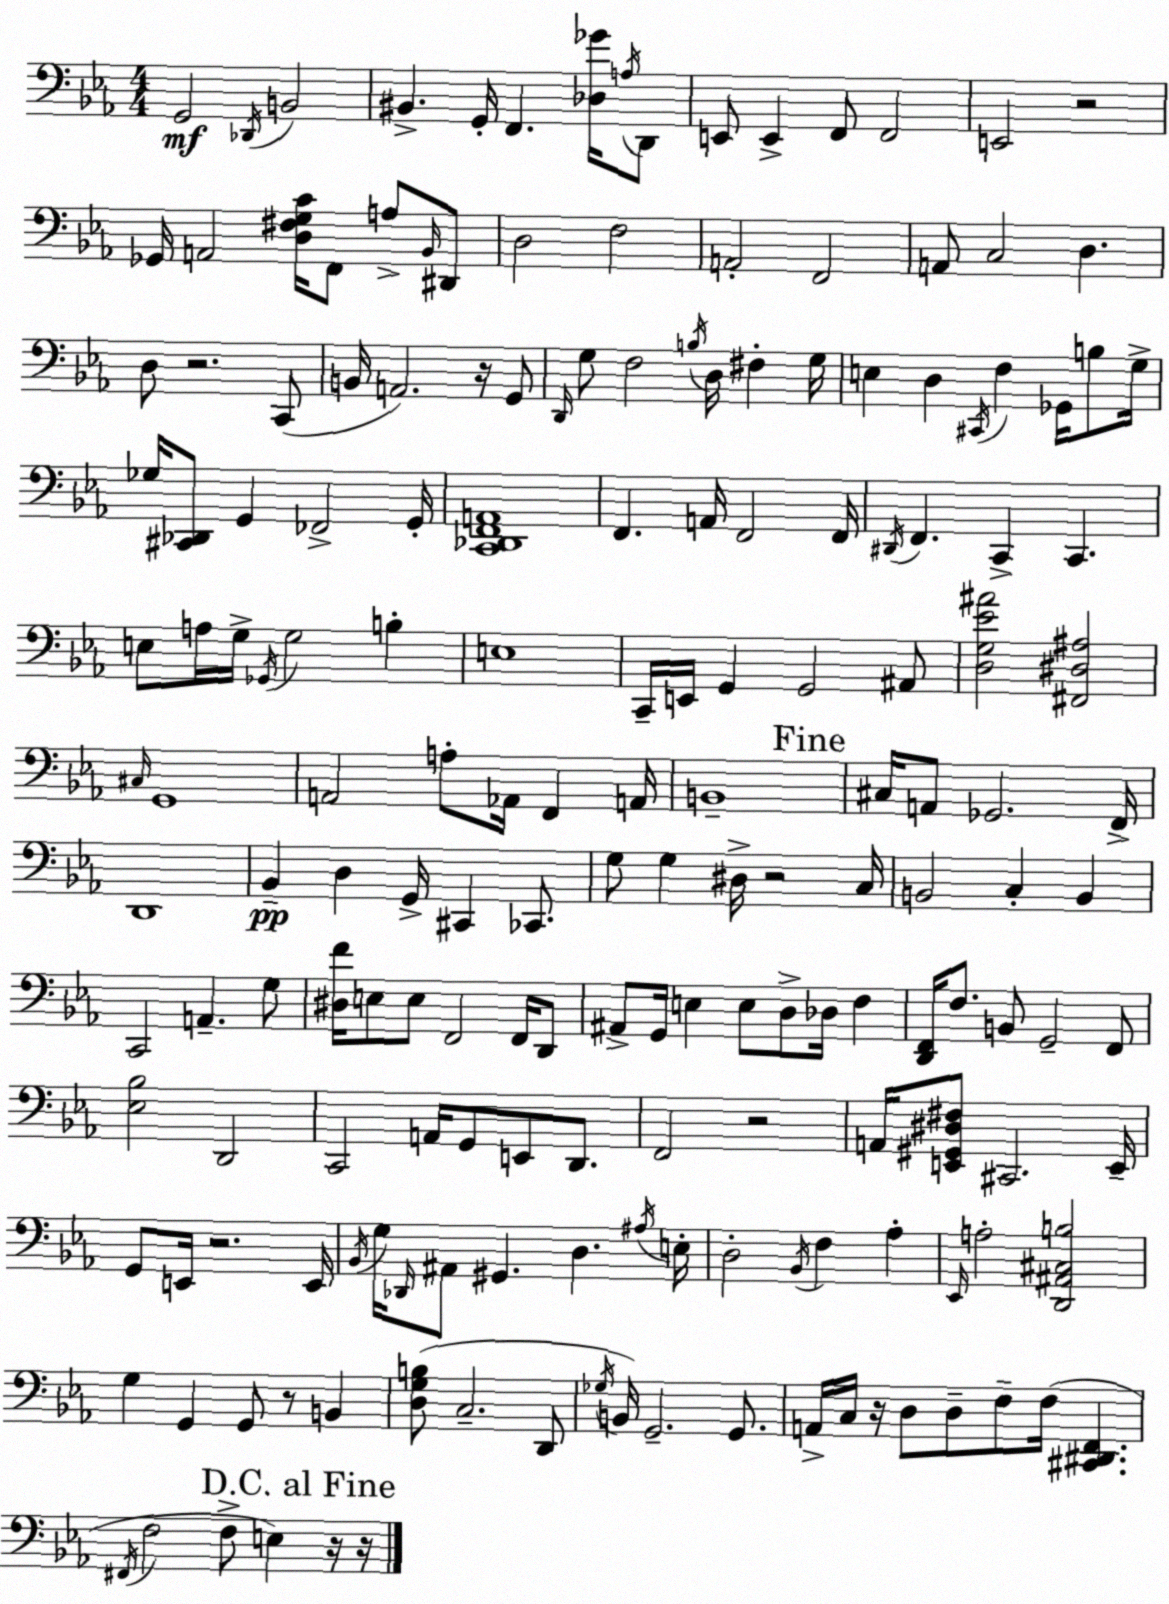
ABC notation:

X:1
T:
M:4/4
L:1/8
K:Cm clef=bass
!mf!G,,4 {/_D,,/2} =B,,4 | !accent!^B,,3 .G,,/2 F,,3 [_D,_G]/2 {/=A,/2} =D,, | =E,, !accent!=E,,2 F,, F,,4 | =E,,4 z4 |
_G,,/2 =A,,4 [D,^F,=G,C]/2 =F,, !accent!=A, {B,,/2} ^D,, | D,4 F,4 | .=A,,4 F,,4 | =A,, C,4 D,3 |
D, z6 (C,, | =B,,/2 =A,,6) z/2 G,, | {D,,/2} G, F,4 {/=B,/2} D,/2 .^F,2 G,/2 | =E,2 D,2 {/^C,,/2} F,2 _G,,/2 =B, !accent!=G,/2 |
_G,/2 [^C,,_D,,] =G,,2 !accent!_F,,4 .=G,,/2 | [C,,_D,,F,,=A,,]8 | F,,3 =A,,/2 F,,4 F,,/2 | {/^D,,/2} F,,3 !accent!C,,2 C,,3 |
=E, =A,/2 !accent!G,/2 {/_G,,/2} =G,4 .=B,2 | =E,8 | !tenuto!C,,/2 =E,,/2 G,,2 G,,4 ^A,, | [D,G,E^A]4 [^F,,^D,^A,]4 |
{^C,/2} G,,8 | =A,,4 .=A, _A,,/2 F,,2 =A,,/2 | !tenuto!=B,,8 "^Fine"| ^C,/2 =A,, _G,,6 !accent!F,,/2 |
D,,8 | !pp!!tenuto!B,,2 D,2 !accent!G,,/2 ^C,,2 _C,,3/2 | G, G,2 !accent!^D,/2 z4 C,/2 | =B,,4 .C,2 =B,,2 |
C,,4 !tenuto!=A,,3 G, | [^D,F]/2 =E, =E, F,,4 F,,/2 =D,, | !accent!^A,, G,,/2 =E,2 =E, !accent!D, _D,/2 F,2 | [D,,F,,]/2 F,3/2 =B,, !tenuto!G,,4 F,, |
[E,B,]4 D,,4 | C,,4 =A,,/2 G,, =E,, D,,3/2 | F,,4 z4 | =A,,/2 [=E,,^G,,^D,^F,] ^C,,6 !tenuto!=E,,/2 |
G,, =E,,/2 z6 =E,,/2 | {/B,,/2} G,/2 {_D,,/2} ^A,, ^G,,3 =D,3 {/^A,/2} .=E,/2 | .D,4 {/B,,/2} F,2 .A,2 | {E,,/2} .=A,4 [D,,^A,,^C,=B,]4 |
G,2 G,,2 G,, z =B,,2 | ([D,G,=B,] !tenuto!C,6 D,, | {/_G,/2} =B,,/2) !tenuto!=G,,6 =G,,3/2 | !accent!=A,,/2 C,/2 z/2 D, !tenuto!D, !tenuto!F, (F,/2 [^C,,^D,,F,,]3 |
{/^F,,/2} =F,4 !accent!=F, =E,2) z/2 z/2 "^D.C. al Fine"|]